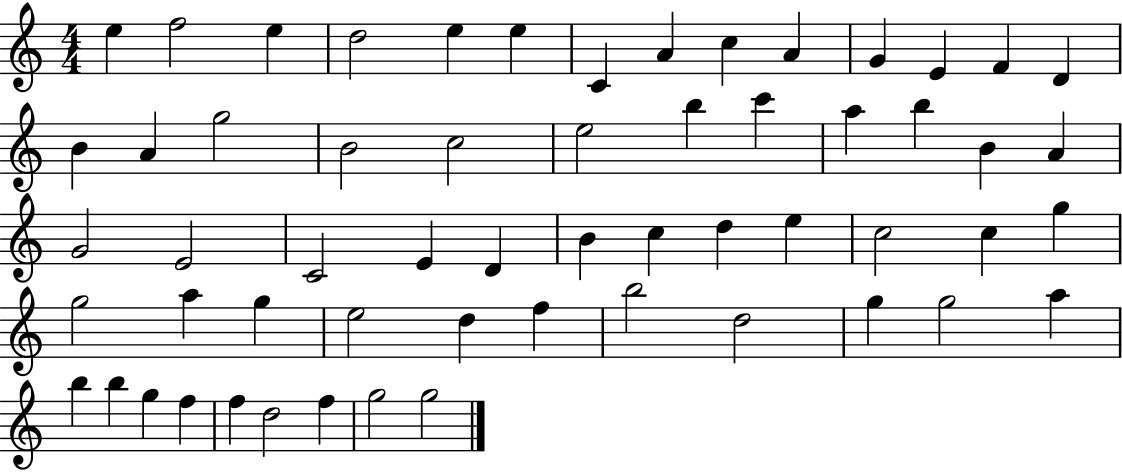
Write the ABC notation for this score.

X:1
T:
M:4/4
L:1/8
K:C
e2 f4 e2 | d4 e2 e2 | C2 A2 c2 A2 | G2 E2 F2 D2 |
B2 A2 g4 | B4 c4 | e4 b2 c'2 | a2 b2 B2 A2 |
G4 E4 | C4 E2 D2 | B2 c2 d2 e2 | c4 c2 g2 |
g4 a2 g2 | e4 d2 f2 | b4 d4 | g2 g4 a2 |
b2 b2 g2 f2 | f2 d4 f2 | g4 g4 |]